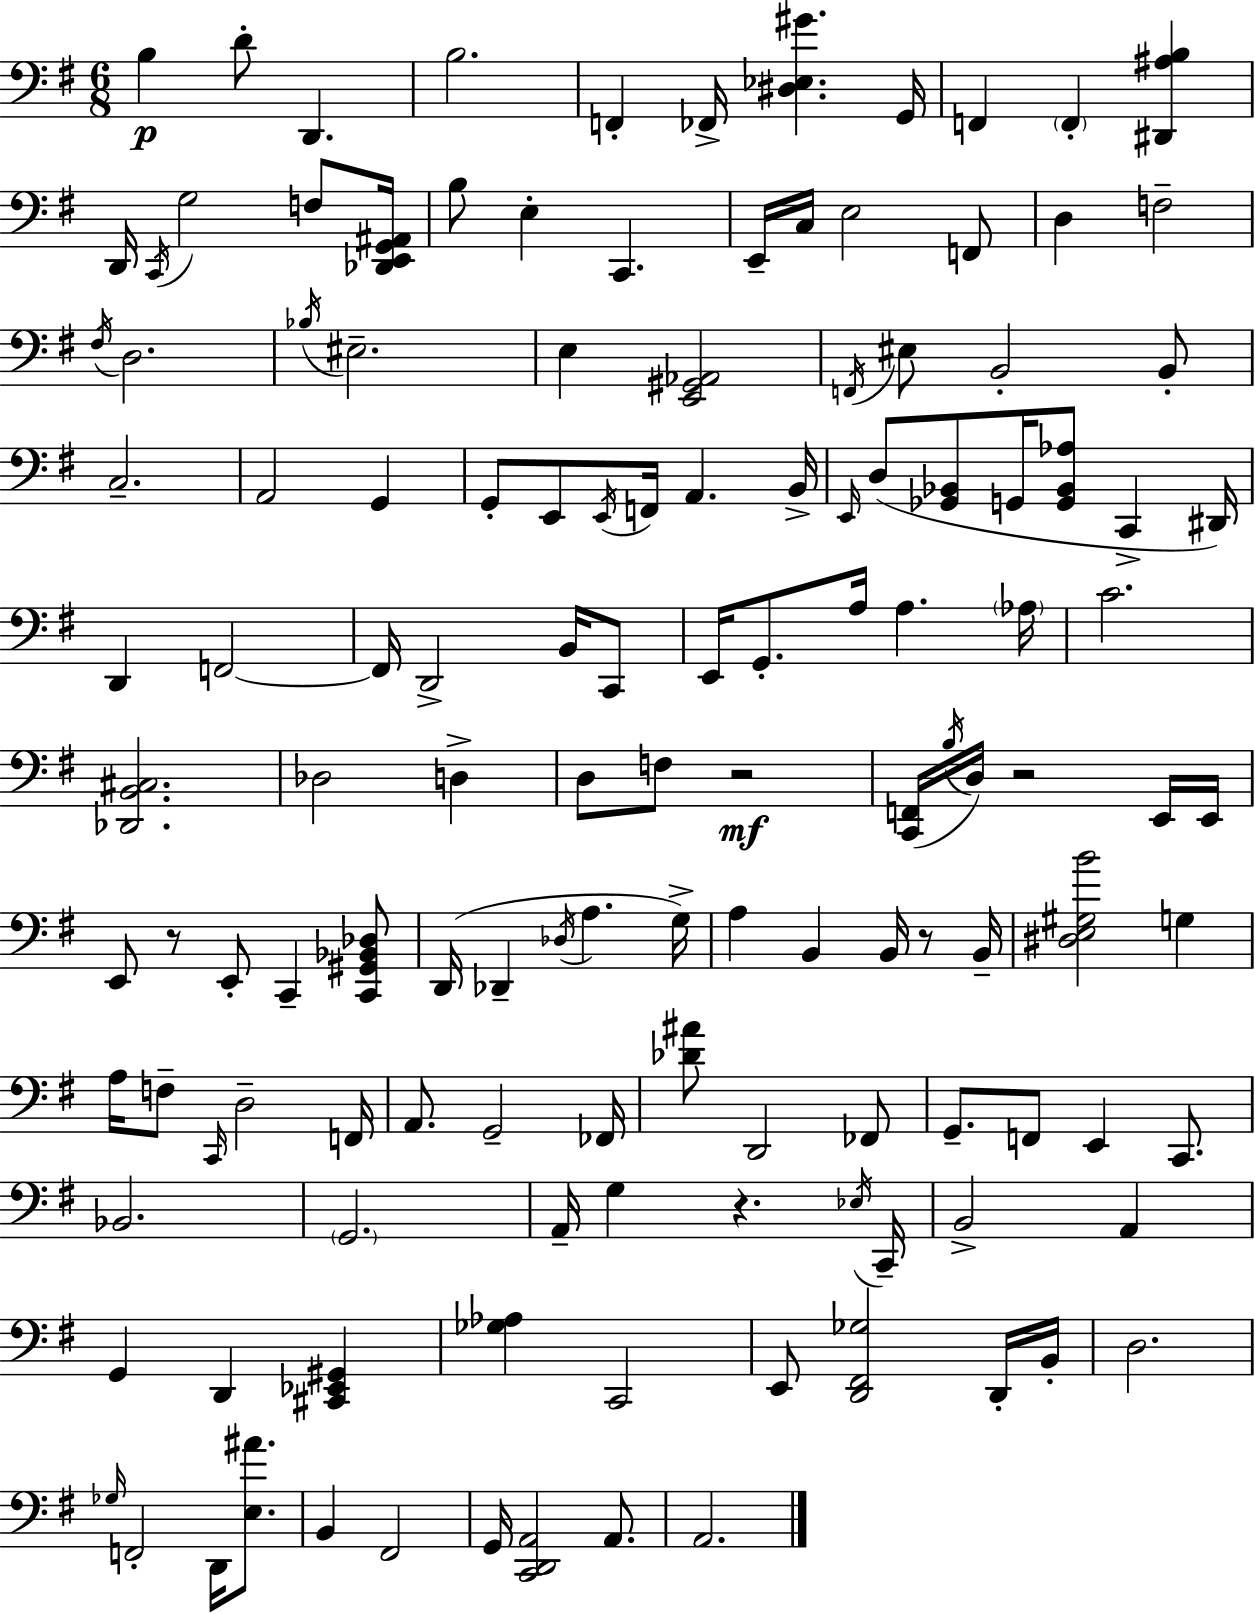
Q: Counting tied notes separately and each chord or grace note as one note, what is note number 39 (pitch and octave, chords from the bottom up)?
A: G2